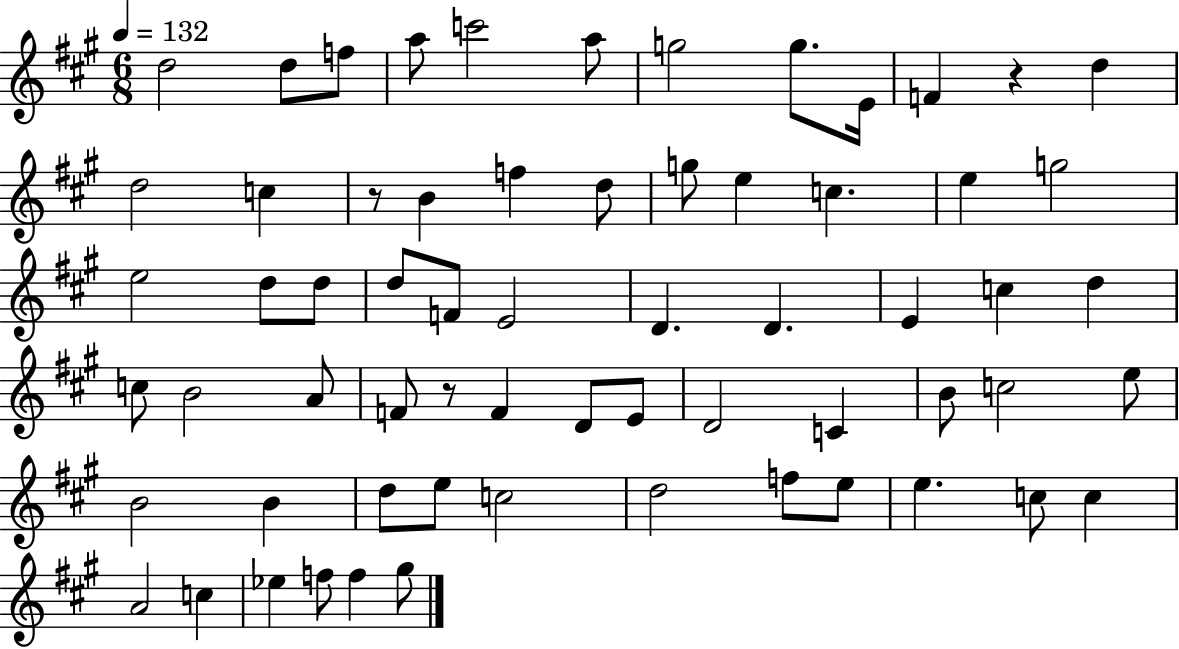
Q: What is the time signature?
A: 6/8